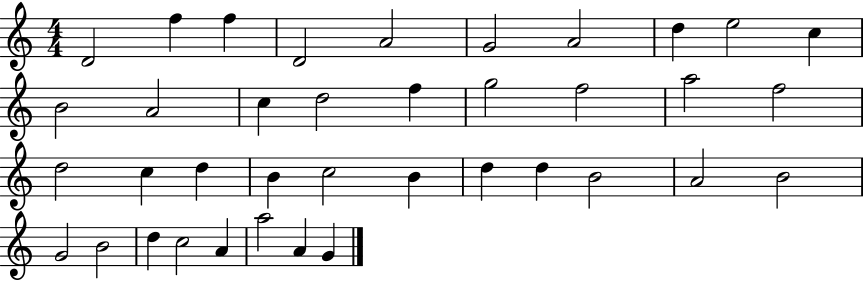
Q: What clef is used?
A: treble